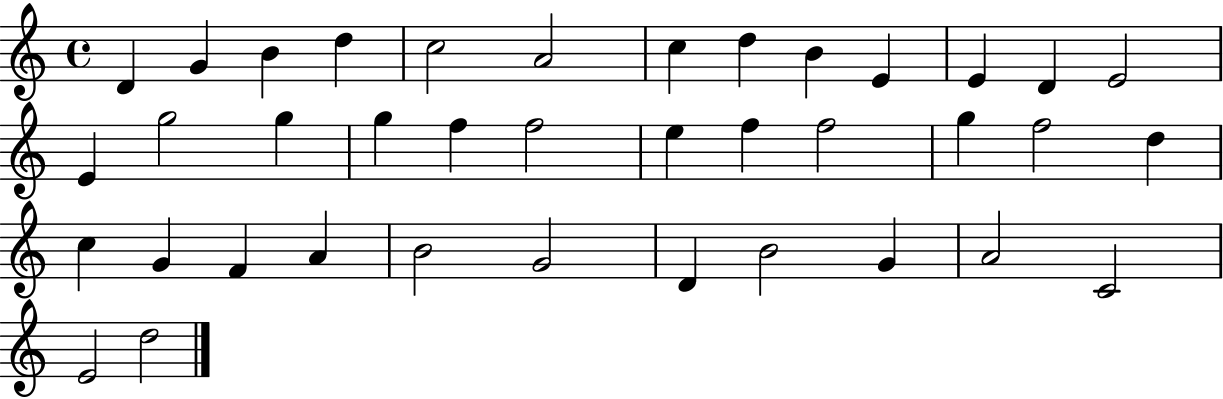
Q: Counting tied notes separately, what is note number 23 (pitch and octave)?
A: G5